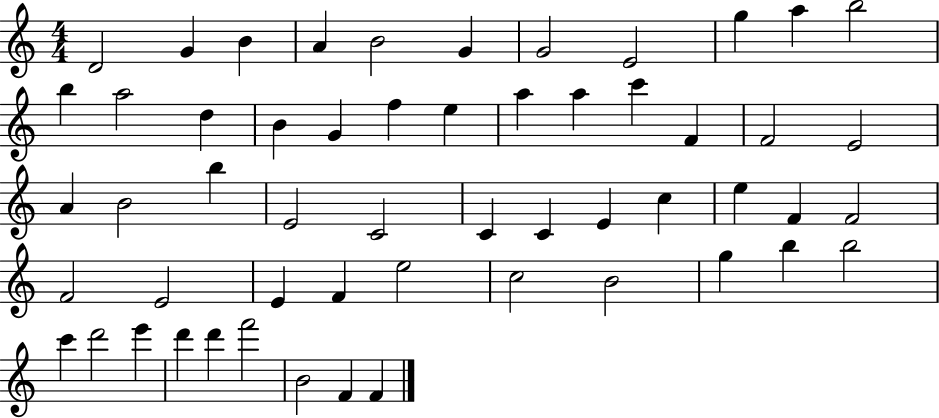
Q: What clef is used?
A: treble